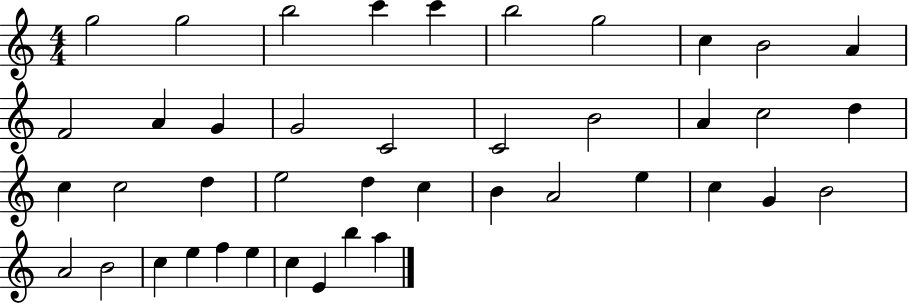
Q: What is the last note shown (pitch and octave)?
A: A5